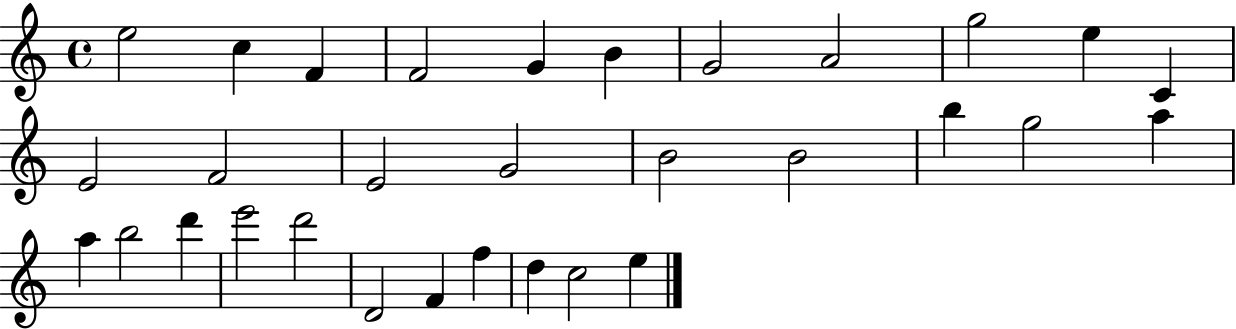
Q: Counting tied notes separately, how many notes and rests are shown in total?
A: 31